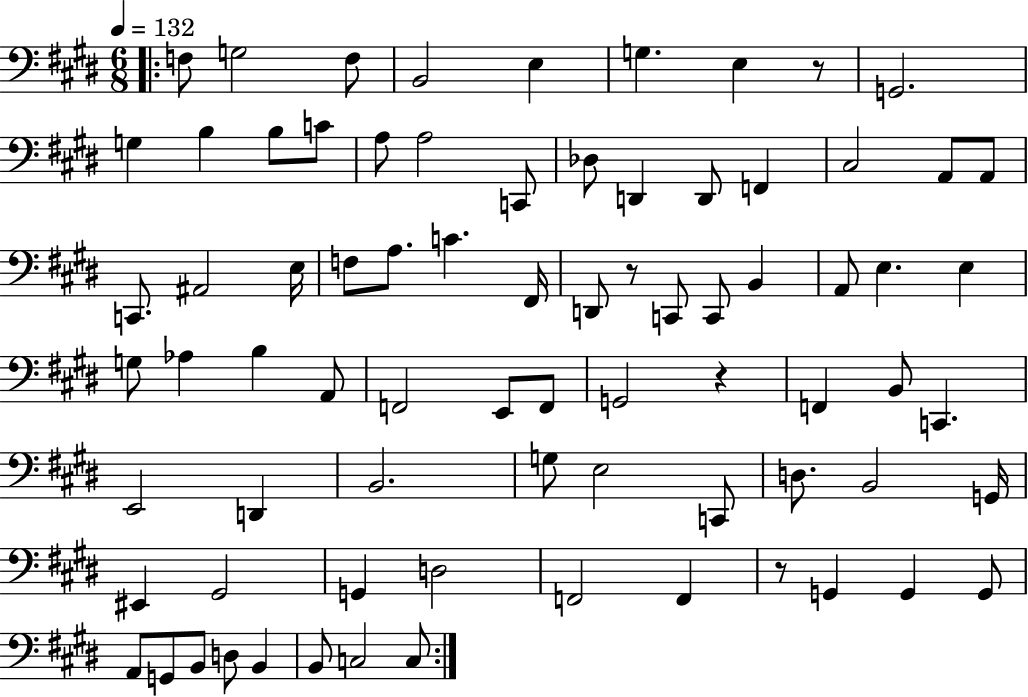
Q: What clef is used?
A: bass